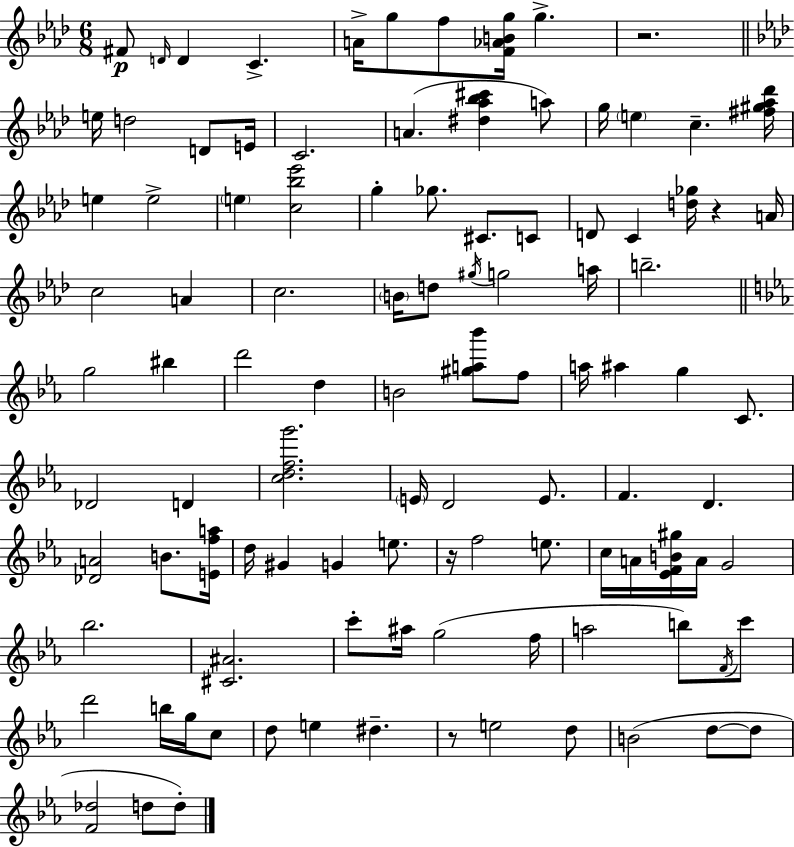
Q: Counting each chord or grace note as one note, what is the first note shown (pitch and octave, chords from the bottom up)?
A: F#4